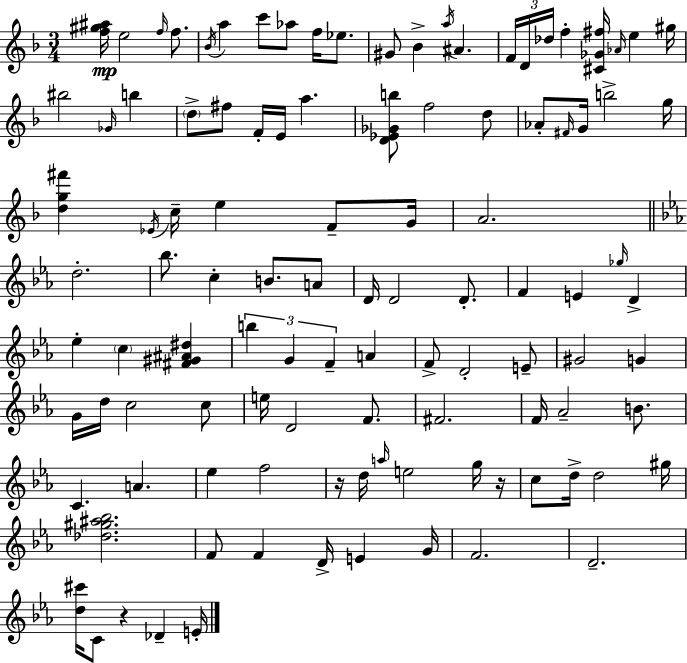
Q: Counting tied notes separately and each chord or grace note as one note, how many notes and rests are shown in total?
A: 107